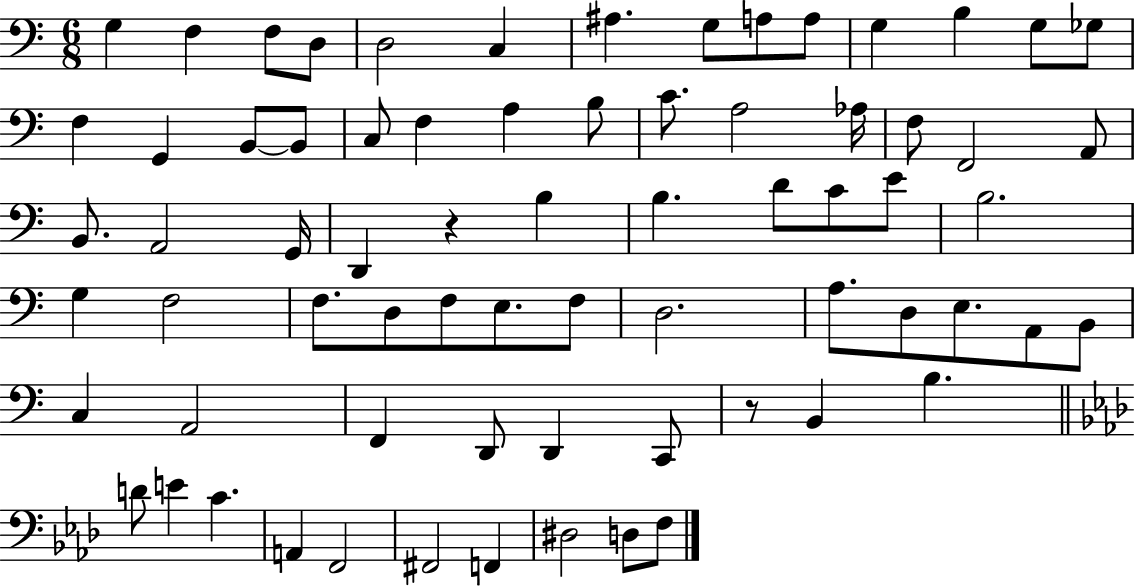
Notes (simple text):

G3/q F3/q F3/e D3/e D3/h C3/q A#3/q. G3/e A3/e A3/e G3/q B3/q G3/e Gb3/e F3/q G2/q B2/e B2/e C3/e F3/q A3/q B3/e C4/e. A3/h Ab3/s F3/e F2/h A2/e B2/e. A2/h G2/s D2/q R/q B3/q B3/q. D4/e C4/e E4/e B3/h. G3/q F3/h F3/e. D3/e F3/e E3/e. F3/e D3/h. A3/e. D3/e E3/e. A2/e B2/e C3/q A2/h F2/q D2/e D2/q C2/e R/e B2/q B3/q. D4/e E4/q C4/q. A2/q F2/h F#2/h F2/q D#3/h D3/e F3/e